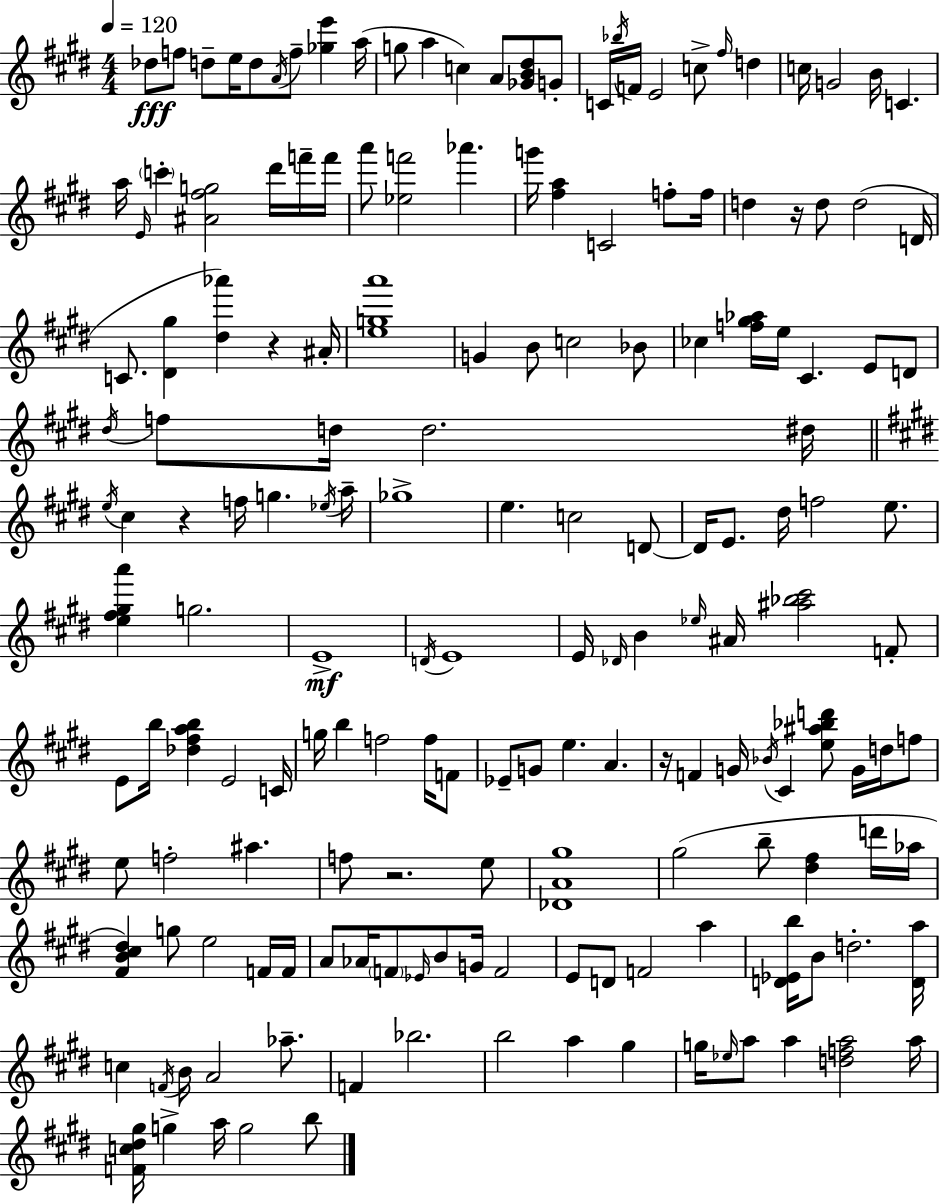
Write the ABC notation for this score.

X:1
T:
M:4/4
L:1/8
Q:1/4=120
K:E
!fff!_d =f !tenuto!=d e/2 =d {/A/2} !tenuto!=f [_ge']2 (a/2 | =g a2 =c2) A [_GBd] .=G | =C/2 {/_b/2} =F/2 E4 !accent!=c {^f/2} =d2 | =c/2 =G4 B/2 =C3 |
a/2 {E/2} .=c'2 [^Af=g]4 d'/2 !tenuto!=f'/2 =f'/2 | a' [_e=f']4 _a'3 | =g'/2 [fa]2 =C4 .=f =f/2 | =d2 z/2 =d (=d4 =D/2 |
=C3/2 [Dg]2 [d_a']2) z2 .^A/2 | [e=ga']8 | =G2 B =c4 _B | _c2 [=fg_a]/2 e/2 ^C3 E =D |
{/d/2} =f =d/2 =d6 ^d/2 ||
K:E
{/e/2} c2 z2 =f/2 =g3 {/_e/2} !tenuto!a/2 | !accent!_g8 | e3 =c4 =D- | =D/2 E3/2 ^d/2 =f4 e3/2 |
[efga']2 =g6 | !mf!!accent!E8 | {/=D/2} E8 | E/2 {_D/2} B2 {_e/2} ^A/2 [^a_bc']4 .=F |
E b/2 [_dfab]2 E4 =C/2 | =g/2 b2 =f4 =f/2 =F | !tenuto!_E =G =e3 A3 | z/2 =F2 =G/2 {/_B/2} C2 [e^a_b=d'] =G/2 =d/2 =f |
e .=f4 ^a3 | =f z6 e | [_DAg]8 | (g4 !tenuto!b [df]2 =d'/2 _a/2 |
[FBcd]2) =g e4 =F/2 =F/2 | A _A/2 =F {_E/2} B =G/2 =F4 | E =D =F4 a2 | [=D_Eb]/2 B .=d6 [=Da]/2 |
=c2 {/=F/2} B/2 A4 !tenuto!_a3/2 | =F2 _b6 | b4 a2 g2 | =g/2 {_e/2} a a2 [=d=fa]4 a/2 |
[=F=cdg]/2 !accent!=g2 a/2 =g4 b |]